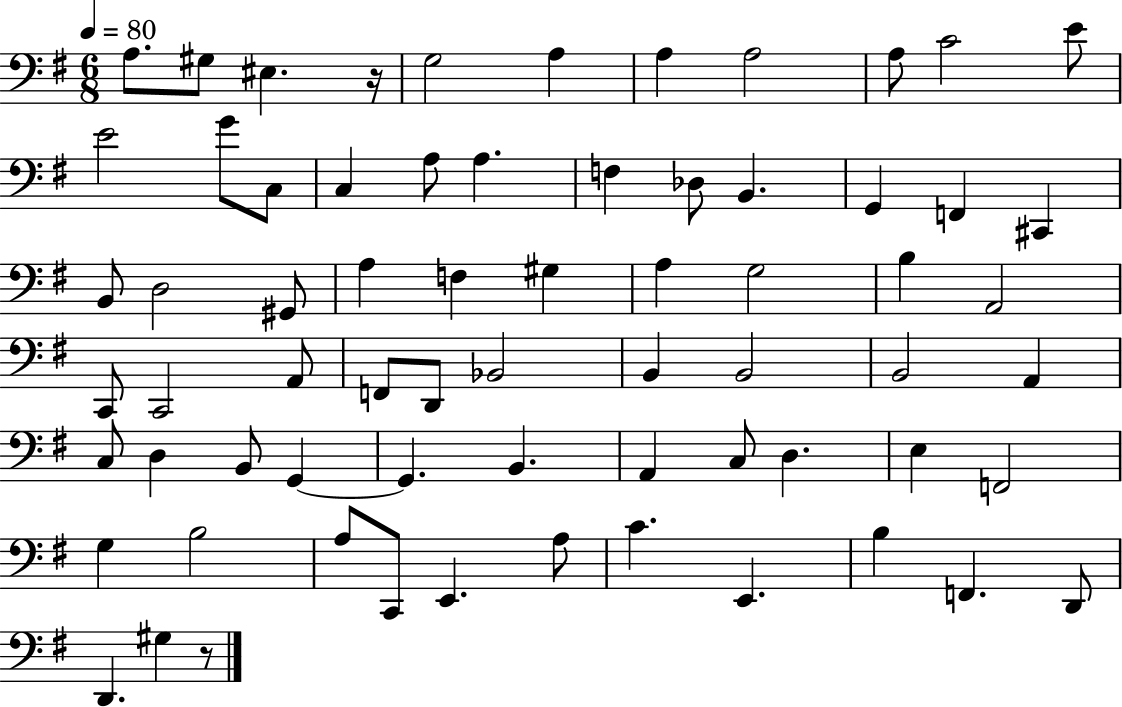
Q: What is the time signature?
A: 6/8